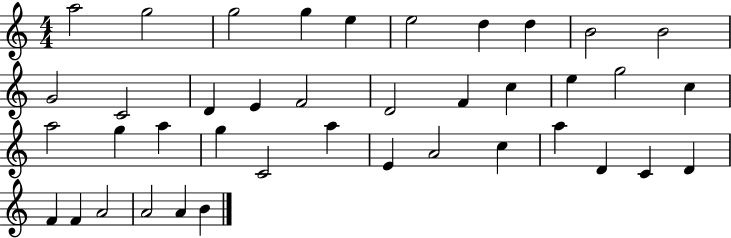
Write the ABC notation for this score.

X:1
T:
M:4/4
L:1/8
K:C
a4 g4 | g4 g2 e2 | e4 d2 d2 | B4 B4 |
G4 C4 | D2 E2 F4 | D4 F2 c2 | e2 g4 c2 |
a4 g2 a2 | g2 C4 a2 | E2 A4 c2 | a2 D2 C2 D2 |
F2 F2 A4 | A4 A2 B2 |]